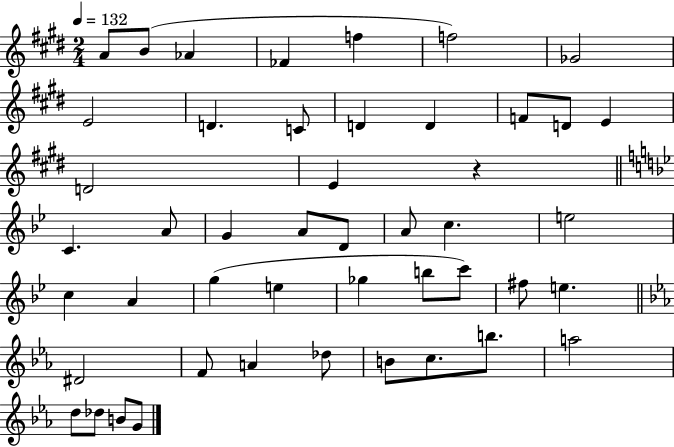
A4/e B4/e Ab4/q Fb4/q F5/q F5/h Gb4/h E4/h D4/q. C4/e D4/q D4/q F4/e D4/e E4/q D4/h E4/q R/q C4/q. A4/e G4/q A4/e D4/e A4/e C5/q. E5/h C5/q A4/q G5/q E5/q Gb5/q B5/e C6/e F#5/e E5/q. D#4/h F4/e A4/q Db5/e B4/e C5/e. B5/e. A5/h D5/e Db5/e B4/e G4/e